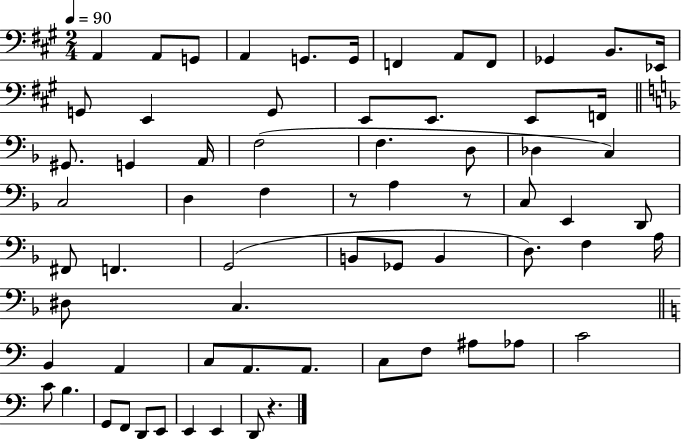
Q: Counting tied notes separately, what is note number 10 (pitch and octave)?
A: Gb2